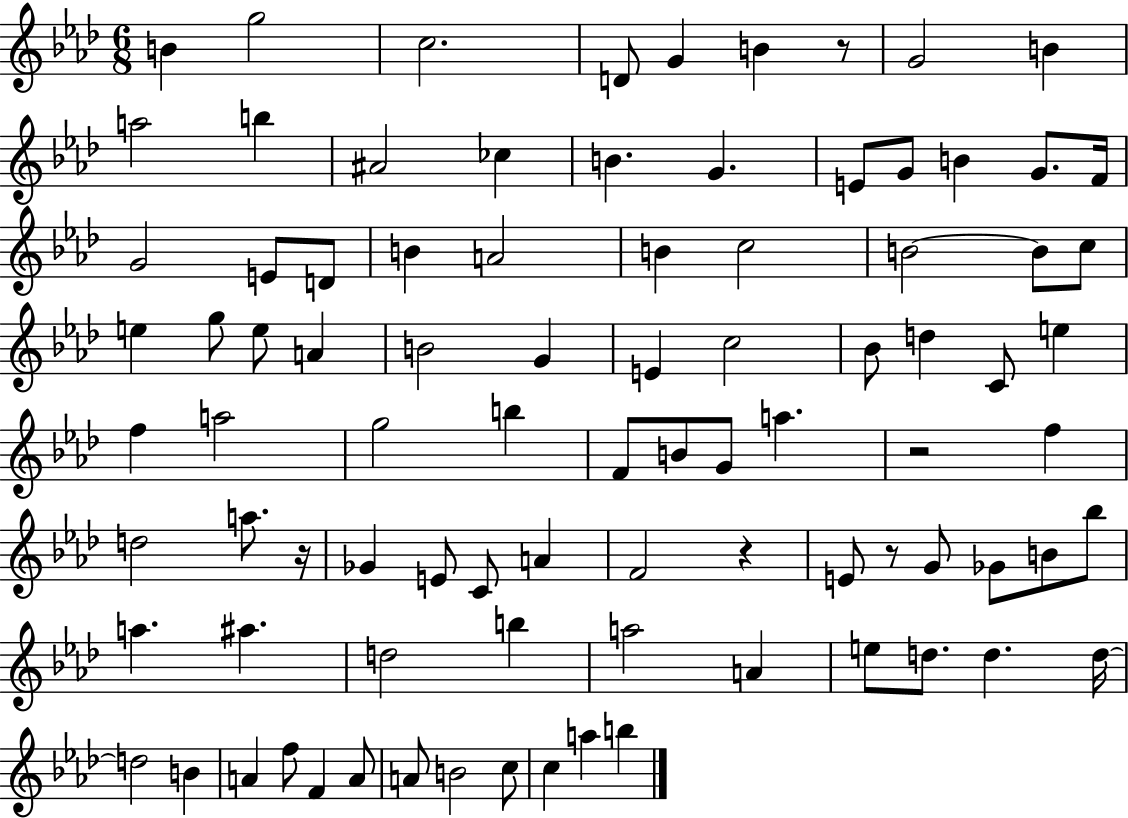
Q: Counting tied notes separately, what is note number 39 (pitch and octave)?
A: D5